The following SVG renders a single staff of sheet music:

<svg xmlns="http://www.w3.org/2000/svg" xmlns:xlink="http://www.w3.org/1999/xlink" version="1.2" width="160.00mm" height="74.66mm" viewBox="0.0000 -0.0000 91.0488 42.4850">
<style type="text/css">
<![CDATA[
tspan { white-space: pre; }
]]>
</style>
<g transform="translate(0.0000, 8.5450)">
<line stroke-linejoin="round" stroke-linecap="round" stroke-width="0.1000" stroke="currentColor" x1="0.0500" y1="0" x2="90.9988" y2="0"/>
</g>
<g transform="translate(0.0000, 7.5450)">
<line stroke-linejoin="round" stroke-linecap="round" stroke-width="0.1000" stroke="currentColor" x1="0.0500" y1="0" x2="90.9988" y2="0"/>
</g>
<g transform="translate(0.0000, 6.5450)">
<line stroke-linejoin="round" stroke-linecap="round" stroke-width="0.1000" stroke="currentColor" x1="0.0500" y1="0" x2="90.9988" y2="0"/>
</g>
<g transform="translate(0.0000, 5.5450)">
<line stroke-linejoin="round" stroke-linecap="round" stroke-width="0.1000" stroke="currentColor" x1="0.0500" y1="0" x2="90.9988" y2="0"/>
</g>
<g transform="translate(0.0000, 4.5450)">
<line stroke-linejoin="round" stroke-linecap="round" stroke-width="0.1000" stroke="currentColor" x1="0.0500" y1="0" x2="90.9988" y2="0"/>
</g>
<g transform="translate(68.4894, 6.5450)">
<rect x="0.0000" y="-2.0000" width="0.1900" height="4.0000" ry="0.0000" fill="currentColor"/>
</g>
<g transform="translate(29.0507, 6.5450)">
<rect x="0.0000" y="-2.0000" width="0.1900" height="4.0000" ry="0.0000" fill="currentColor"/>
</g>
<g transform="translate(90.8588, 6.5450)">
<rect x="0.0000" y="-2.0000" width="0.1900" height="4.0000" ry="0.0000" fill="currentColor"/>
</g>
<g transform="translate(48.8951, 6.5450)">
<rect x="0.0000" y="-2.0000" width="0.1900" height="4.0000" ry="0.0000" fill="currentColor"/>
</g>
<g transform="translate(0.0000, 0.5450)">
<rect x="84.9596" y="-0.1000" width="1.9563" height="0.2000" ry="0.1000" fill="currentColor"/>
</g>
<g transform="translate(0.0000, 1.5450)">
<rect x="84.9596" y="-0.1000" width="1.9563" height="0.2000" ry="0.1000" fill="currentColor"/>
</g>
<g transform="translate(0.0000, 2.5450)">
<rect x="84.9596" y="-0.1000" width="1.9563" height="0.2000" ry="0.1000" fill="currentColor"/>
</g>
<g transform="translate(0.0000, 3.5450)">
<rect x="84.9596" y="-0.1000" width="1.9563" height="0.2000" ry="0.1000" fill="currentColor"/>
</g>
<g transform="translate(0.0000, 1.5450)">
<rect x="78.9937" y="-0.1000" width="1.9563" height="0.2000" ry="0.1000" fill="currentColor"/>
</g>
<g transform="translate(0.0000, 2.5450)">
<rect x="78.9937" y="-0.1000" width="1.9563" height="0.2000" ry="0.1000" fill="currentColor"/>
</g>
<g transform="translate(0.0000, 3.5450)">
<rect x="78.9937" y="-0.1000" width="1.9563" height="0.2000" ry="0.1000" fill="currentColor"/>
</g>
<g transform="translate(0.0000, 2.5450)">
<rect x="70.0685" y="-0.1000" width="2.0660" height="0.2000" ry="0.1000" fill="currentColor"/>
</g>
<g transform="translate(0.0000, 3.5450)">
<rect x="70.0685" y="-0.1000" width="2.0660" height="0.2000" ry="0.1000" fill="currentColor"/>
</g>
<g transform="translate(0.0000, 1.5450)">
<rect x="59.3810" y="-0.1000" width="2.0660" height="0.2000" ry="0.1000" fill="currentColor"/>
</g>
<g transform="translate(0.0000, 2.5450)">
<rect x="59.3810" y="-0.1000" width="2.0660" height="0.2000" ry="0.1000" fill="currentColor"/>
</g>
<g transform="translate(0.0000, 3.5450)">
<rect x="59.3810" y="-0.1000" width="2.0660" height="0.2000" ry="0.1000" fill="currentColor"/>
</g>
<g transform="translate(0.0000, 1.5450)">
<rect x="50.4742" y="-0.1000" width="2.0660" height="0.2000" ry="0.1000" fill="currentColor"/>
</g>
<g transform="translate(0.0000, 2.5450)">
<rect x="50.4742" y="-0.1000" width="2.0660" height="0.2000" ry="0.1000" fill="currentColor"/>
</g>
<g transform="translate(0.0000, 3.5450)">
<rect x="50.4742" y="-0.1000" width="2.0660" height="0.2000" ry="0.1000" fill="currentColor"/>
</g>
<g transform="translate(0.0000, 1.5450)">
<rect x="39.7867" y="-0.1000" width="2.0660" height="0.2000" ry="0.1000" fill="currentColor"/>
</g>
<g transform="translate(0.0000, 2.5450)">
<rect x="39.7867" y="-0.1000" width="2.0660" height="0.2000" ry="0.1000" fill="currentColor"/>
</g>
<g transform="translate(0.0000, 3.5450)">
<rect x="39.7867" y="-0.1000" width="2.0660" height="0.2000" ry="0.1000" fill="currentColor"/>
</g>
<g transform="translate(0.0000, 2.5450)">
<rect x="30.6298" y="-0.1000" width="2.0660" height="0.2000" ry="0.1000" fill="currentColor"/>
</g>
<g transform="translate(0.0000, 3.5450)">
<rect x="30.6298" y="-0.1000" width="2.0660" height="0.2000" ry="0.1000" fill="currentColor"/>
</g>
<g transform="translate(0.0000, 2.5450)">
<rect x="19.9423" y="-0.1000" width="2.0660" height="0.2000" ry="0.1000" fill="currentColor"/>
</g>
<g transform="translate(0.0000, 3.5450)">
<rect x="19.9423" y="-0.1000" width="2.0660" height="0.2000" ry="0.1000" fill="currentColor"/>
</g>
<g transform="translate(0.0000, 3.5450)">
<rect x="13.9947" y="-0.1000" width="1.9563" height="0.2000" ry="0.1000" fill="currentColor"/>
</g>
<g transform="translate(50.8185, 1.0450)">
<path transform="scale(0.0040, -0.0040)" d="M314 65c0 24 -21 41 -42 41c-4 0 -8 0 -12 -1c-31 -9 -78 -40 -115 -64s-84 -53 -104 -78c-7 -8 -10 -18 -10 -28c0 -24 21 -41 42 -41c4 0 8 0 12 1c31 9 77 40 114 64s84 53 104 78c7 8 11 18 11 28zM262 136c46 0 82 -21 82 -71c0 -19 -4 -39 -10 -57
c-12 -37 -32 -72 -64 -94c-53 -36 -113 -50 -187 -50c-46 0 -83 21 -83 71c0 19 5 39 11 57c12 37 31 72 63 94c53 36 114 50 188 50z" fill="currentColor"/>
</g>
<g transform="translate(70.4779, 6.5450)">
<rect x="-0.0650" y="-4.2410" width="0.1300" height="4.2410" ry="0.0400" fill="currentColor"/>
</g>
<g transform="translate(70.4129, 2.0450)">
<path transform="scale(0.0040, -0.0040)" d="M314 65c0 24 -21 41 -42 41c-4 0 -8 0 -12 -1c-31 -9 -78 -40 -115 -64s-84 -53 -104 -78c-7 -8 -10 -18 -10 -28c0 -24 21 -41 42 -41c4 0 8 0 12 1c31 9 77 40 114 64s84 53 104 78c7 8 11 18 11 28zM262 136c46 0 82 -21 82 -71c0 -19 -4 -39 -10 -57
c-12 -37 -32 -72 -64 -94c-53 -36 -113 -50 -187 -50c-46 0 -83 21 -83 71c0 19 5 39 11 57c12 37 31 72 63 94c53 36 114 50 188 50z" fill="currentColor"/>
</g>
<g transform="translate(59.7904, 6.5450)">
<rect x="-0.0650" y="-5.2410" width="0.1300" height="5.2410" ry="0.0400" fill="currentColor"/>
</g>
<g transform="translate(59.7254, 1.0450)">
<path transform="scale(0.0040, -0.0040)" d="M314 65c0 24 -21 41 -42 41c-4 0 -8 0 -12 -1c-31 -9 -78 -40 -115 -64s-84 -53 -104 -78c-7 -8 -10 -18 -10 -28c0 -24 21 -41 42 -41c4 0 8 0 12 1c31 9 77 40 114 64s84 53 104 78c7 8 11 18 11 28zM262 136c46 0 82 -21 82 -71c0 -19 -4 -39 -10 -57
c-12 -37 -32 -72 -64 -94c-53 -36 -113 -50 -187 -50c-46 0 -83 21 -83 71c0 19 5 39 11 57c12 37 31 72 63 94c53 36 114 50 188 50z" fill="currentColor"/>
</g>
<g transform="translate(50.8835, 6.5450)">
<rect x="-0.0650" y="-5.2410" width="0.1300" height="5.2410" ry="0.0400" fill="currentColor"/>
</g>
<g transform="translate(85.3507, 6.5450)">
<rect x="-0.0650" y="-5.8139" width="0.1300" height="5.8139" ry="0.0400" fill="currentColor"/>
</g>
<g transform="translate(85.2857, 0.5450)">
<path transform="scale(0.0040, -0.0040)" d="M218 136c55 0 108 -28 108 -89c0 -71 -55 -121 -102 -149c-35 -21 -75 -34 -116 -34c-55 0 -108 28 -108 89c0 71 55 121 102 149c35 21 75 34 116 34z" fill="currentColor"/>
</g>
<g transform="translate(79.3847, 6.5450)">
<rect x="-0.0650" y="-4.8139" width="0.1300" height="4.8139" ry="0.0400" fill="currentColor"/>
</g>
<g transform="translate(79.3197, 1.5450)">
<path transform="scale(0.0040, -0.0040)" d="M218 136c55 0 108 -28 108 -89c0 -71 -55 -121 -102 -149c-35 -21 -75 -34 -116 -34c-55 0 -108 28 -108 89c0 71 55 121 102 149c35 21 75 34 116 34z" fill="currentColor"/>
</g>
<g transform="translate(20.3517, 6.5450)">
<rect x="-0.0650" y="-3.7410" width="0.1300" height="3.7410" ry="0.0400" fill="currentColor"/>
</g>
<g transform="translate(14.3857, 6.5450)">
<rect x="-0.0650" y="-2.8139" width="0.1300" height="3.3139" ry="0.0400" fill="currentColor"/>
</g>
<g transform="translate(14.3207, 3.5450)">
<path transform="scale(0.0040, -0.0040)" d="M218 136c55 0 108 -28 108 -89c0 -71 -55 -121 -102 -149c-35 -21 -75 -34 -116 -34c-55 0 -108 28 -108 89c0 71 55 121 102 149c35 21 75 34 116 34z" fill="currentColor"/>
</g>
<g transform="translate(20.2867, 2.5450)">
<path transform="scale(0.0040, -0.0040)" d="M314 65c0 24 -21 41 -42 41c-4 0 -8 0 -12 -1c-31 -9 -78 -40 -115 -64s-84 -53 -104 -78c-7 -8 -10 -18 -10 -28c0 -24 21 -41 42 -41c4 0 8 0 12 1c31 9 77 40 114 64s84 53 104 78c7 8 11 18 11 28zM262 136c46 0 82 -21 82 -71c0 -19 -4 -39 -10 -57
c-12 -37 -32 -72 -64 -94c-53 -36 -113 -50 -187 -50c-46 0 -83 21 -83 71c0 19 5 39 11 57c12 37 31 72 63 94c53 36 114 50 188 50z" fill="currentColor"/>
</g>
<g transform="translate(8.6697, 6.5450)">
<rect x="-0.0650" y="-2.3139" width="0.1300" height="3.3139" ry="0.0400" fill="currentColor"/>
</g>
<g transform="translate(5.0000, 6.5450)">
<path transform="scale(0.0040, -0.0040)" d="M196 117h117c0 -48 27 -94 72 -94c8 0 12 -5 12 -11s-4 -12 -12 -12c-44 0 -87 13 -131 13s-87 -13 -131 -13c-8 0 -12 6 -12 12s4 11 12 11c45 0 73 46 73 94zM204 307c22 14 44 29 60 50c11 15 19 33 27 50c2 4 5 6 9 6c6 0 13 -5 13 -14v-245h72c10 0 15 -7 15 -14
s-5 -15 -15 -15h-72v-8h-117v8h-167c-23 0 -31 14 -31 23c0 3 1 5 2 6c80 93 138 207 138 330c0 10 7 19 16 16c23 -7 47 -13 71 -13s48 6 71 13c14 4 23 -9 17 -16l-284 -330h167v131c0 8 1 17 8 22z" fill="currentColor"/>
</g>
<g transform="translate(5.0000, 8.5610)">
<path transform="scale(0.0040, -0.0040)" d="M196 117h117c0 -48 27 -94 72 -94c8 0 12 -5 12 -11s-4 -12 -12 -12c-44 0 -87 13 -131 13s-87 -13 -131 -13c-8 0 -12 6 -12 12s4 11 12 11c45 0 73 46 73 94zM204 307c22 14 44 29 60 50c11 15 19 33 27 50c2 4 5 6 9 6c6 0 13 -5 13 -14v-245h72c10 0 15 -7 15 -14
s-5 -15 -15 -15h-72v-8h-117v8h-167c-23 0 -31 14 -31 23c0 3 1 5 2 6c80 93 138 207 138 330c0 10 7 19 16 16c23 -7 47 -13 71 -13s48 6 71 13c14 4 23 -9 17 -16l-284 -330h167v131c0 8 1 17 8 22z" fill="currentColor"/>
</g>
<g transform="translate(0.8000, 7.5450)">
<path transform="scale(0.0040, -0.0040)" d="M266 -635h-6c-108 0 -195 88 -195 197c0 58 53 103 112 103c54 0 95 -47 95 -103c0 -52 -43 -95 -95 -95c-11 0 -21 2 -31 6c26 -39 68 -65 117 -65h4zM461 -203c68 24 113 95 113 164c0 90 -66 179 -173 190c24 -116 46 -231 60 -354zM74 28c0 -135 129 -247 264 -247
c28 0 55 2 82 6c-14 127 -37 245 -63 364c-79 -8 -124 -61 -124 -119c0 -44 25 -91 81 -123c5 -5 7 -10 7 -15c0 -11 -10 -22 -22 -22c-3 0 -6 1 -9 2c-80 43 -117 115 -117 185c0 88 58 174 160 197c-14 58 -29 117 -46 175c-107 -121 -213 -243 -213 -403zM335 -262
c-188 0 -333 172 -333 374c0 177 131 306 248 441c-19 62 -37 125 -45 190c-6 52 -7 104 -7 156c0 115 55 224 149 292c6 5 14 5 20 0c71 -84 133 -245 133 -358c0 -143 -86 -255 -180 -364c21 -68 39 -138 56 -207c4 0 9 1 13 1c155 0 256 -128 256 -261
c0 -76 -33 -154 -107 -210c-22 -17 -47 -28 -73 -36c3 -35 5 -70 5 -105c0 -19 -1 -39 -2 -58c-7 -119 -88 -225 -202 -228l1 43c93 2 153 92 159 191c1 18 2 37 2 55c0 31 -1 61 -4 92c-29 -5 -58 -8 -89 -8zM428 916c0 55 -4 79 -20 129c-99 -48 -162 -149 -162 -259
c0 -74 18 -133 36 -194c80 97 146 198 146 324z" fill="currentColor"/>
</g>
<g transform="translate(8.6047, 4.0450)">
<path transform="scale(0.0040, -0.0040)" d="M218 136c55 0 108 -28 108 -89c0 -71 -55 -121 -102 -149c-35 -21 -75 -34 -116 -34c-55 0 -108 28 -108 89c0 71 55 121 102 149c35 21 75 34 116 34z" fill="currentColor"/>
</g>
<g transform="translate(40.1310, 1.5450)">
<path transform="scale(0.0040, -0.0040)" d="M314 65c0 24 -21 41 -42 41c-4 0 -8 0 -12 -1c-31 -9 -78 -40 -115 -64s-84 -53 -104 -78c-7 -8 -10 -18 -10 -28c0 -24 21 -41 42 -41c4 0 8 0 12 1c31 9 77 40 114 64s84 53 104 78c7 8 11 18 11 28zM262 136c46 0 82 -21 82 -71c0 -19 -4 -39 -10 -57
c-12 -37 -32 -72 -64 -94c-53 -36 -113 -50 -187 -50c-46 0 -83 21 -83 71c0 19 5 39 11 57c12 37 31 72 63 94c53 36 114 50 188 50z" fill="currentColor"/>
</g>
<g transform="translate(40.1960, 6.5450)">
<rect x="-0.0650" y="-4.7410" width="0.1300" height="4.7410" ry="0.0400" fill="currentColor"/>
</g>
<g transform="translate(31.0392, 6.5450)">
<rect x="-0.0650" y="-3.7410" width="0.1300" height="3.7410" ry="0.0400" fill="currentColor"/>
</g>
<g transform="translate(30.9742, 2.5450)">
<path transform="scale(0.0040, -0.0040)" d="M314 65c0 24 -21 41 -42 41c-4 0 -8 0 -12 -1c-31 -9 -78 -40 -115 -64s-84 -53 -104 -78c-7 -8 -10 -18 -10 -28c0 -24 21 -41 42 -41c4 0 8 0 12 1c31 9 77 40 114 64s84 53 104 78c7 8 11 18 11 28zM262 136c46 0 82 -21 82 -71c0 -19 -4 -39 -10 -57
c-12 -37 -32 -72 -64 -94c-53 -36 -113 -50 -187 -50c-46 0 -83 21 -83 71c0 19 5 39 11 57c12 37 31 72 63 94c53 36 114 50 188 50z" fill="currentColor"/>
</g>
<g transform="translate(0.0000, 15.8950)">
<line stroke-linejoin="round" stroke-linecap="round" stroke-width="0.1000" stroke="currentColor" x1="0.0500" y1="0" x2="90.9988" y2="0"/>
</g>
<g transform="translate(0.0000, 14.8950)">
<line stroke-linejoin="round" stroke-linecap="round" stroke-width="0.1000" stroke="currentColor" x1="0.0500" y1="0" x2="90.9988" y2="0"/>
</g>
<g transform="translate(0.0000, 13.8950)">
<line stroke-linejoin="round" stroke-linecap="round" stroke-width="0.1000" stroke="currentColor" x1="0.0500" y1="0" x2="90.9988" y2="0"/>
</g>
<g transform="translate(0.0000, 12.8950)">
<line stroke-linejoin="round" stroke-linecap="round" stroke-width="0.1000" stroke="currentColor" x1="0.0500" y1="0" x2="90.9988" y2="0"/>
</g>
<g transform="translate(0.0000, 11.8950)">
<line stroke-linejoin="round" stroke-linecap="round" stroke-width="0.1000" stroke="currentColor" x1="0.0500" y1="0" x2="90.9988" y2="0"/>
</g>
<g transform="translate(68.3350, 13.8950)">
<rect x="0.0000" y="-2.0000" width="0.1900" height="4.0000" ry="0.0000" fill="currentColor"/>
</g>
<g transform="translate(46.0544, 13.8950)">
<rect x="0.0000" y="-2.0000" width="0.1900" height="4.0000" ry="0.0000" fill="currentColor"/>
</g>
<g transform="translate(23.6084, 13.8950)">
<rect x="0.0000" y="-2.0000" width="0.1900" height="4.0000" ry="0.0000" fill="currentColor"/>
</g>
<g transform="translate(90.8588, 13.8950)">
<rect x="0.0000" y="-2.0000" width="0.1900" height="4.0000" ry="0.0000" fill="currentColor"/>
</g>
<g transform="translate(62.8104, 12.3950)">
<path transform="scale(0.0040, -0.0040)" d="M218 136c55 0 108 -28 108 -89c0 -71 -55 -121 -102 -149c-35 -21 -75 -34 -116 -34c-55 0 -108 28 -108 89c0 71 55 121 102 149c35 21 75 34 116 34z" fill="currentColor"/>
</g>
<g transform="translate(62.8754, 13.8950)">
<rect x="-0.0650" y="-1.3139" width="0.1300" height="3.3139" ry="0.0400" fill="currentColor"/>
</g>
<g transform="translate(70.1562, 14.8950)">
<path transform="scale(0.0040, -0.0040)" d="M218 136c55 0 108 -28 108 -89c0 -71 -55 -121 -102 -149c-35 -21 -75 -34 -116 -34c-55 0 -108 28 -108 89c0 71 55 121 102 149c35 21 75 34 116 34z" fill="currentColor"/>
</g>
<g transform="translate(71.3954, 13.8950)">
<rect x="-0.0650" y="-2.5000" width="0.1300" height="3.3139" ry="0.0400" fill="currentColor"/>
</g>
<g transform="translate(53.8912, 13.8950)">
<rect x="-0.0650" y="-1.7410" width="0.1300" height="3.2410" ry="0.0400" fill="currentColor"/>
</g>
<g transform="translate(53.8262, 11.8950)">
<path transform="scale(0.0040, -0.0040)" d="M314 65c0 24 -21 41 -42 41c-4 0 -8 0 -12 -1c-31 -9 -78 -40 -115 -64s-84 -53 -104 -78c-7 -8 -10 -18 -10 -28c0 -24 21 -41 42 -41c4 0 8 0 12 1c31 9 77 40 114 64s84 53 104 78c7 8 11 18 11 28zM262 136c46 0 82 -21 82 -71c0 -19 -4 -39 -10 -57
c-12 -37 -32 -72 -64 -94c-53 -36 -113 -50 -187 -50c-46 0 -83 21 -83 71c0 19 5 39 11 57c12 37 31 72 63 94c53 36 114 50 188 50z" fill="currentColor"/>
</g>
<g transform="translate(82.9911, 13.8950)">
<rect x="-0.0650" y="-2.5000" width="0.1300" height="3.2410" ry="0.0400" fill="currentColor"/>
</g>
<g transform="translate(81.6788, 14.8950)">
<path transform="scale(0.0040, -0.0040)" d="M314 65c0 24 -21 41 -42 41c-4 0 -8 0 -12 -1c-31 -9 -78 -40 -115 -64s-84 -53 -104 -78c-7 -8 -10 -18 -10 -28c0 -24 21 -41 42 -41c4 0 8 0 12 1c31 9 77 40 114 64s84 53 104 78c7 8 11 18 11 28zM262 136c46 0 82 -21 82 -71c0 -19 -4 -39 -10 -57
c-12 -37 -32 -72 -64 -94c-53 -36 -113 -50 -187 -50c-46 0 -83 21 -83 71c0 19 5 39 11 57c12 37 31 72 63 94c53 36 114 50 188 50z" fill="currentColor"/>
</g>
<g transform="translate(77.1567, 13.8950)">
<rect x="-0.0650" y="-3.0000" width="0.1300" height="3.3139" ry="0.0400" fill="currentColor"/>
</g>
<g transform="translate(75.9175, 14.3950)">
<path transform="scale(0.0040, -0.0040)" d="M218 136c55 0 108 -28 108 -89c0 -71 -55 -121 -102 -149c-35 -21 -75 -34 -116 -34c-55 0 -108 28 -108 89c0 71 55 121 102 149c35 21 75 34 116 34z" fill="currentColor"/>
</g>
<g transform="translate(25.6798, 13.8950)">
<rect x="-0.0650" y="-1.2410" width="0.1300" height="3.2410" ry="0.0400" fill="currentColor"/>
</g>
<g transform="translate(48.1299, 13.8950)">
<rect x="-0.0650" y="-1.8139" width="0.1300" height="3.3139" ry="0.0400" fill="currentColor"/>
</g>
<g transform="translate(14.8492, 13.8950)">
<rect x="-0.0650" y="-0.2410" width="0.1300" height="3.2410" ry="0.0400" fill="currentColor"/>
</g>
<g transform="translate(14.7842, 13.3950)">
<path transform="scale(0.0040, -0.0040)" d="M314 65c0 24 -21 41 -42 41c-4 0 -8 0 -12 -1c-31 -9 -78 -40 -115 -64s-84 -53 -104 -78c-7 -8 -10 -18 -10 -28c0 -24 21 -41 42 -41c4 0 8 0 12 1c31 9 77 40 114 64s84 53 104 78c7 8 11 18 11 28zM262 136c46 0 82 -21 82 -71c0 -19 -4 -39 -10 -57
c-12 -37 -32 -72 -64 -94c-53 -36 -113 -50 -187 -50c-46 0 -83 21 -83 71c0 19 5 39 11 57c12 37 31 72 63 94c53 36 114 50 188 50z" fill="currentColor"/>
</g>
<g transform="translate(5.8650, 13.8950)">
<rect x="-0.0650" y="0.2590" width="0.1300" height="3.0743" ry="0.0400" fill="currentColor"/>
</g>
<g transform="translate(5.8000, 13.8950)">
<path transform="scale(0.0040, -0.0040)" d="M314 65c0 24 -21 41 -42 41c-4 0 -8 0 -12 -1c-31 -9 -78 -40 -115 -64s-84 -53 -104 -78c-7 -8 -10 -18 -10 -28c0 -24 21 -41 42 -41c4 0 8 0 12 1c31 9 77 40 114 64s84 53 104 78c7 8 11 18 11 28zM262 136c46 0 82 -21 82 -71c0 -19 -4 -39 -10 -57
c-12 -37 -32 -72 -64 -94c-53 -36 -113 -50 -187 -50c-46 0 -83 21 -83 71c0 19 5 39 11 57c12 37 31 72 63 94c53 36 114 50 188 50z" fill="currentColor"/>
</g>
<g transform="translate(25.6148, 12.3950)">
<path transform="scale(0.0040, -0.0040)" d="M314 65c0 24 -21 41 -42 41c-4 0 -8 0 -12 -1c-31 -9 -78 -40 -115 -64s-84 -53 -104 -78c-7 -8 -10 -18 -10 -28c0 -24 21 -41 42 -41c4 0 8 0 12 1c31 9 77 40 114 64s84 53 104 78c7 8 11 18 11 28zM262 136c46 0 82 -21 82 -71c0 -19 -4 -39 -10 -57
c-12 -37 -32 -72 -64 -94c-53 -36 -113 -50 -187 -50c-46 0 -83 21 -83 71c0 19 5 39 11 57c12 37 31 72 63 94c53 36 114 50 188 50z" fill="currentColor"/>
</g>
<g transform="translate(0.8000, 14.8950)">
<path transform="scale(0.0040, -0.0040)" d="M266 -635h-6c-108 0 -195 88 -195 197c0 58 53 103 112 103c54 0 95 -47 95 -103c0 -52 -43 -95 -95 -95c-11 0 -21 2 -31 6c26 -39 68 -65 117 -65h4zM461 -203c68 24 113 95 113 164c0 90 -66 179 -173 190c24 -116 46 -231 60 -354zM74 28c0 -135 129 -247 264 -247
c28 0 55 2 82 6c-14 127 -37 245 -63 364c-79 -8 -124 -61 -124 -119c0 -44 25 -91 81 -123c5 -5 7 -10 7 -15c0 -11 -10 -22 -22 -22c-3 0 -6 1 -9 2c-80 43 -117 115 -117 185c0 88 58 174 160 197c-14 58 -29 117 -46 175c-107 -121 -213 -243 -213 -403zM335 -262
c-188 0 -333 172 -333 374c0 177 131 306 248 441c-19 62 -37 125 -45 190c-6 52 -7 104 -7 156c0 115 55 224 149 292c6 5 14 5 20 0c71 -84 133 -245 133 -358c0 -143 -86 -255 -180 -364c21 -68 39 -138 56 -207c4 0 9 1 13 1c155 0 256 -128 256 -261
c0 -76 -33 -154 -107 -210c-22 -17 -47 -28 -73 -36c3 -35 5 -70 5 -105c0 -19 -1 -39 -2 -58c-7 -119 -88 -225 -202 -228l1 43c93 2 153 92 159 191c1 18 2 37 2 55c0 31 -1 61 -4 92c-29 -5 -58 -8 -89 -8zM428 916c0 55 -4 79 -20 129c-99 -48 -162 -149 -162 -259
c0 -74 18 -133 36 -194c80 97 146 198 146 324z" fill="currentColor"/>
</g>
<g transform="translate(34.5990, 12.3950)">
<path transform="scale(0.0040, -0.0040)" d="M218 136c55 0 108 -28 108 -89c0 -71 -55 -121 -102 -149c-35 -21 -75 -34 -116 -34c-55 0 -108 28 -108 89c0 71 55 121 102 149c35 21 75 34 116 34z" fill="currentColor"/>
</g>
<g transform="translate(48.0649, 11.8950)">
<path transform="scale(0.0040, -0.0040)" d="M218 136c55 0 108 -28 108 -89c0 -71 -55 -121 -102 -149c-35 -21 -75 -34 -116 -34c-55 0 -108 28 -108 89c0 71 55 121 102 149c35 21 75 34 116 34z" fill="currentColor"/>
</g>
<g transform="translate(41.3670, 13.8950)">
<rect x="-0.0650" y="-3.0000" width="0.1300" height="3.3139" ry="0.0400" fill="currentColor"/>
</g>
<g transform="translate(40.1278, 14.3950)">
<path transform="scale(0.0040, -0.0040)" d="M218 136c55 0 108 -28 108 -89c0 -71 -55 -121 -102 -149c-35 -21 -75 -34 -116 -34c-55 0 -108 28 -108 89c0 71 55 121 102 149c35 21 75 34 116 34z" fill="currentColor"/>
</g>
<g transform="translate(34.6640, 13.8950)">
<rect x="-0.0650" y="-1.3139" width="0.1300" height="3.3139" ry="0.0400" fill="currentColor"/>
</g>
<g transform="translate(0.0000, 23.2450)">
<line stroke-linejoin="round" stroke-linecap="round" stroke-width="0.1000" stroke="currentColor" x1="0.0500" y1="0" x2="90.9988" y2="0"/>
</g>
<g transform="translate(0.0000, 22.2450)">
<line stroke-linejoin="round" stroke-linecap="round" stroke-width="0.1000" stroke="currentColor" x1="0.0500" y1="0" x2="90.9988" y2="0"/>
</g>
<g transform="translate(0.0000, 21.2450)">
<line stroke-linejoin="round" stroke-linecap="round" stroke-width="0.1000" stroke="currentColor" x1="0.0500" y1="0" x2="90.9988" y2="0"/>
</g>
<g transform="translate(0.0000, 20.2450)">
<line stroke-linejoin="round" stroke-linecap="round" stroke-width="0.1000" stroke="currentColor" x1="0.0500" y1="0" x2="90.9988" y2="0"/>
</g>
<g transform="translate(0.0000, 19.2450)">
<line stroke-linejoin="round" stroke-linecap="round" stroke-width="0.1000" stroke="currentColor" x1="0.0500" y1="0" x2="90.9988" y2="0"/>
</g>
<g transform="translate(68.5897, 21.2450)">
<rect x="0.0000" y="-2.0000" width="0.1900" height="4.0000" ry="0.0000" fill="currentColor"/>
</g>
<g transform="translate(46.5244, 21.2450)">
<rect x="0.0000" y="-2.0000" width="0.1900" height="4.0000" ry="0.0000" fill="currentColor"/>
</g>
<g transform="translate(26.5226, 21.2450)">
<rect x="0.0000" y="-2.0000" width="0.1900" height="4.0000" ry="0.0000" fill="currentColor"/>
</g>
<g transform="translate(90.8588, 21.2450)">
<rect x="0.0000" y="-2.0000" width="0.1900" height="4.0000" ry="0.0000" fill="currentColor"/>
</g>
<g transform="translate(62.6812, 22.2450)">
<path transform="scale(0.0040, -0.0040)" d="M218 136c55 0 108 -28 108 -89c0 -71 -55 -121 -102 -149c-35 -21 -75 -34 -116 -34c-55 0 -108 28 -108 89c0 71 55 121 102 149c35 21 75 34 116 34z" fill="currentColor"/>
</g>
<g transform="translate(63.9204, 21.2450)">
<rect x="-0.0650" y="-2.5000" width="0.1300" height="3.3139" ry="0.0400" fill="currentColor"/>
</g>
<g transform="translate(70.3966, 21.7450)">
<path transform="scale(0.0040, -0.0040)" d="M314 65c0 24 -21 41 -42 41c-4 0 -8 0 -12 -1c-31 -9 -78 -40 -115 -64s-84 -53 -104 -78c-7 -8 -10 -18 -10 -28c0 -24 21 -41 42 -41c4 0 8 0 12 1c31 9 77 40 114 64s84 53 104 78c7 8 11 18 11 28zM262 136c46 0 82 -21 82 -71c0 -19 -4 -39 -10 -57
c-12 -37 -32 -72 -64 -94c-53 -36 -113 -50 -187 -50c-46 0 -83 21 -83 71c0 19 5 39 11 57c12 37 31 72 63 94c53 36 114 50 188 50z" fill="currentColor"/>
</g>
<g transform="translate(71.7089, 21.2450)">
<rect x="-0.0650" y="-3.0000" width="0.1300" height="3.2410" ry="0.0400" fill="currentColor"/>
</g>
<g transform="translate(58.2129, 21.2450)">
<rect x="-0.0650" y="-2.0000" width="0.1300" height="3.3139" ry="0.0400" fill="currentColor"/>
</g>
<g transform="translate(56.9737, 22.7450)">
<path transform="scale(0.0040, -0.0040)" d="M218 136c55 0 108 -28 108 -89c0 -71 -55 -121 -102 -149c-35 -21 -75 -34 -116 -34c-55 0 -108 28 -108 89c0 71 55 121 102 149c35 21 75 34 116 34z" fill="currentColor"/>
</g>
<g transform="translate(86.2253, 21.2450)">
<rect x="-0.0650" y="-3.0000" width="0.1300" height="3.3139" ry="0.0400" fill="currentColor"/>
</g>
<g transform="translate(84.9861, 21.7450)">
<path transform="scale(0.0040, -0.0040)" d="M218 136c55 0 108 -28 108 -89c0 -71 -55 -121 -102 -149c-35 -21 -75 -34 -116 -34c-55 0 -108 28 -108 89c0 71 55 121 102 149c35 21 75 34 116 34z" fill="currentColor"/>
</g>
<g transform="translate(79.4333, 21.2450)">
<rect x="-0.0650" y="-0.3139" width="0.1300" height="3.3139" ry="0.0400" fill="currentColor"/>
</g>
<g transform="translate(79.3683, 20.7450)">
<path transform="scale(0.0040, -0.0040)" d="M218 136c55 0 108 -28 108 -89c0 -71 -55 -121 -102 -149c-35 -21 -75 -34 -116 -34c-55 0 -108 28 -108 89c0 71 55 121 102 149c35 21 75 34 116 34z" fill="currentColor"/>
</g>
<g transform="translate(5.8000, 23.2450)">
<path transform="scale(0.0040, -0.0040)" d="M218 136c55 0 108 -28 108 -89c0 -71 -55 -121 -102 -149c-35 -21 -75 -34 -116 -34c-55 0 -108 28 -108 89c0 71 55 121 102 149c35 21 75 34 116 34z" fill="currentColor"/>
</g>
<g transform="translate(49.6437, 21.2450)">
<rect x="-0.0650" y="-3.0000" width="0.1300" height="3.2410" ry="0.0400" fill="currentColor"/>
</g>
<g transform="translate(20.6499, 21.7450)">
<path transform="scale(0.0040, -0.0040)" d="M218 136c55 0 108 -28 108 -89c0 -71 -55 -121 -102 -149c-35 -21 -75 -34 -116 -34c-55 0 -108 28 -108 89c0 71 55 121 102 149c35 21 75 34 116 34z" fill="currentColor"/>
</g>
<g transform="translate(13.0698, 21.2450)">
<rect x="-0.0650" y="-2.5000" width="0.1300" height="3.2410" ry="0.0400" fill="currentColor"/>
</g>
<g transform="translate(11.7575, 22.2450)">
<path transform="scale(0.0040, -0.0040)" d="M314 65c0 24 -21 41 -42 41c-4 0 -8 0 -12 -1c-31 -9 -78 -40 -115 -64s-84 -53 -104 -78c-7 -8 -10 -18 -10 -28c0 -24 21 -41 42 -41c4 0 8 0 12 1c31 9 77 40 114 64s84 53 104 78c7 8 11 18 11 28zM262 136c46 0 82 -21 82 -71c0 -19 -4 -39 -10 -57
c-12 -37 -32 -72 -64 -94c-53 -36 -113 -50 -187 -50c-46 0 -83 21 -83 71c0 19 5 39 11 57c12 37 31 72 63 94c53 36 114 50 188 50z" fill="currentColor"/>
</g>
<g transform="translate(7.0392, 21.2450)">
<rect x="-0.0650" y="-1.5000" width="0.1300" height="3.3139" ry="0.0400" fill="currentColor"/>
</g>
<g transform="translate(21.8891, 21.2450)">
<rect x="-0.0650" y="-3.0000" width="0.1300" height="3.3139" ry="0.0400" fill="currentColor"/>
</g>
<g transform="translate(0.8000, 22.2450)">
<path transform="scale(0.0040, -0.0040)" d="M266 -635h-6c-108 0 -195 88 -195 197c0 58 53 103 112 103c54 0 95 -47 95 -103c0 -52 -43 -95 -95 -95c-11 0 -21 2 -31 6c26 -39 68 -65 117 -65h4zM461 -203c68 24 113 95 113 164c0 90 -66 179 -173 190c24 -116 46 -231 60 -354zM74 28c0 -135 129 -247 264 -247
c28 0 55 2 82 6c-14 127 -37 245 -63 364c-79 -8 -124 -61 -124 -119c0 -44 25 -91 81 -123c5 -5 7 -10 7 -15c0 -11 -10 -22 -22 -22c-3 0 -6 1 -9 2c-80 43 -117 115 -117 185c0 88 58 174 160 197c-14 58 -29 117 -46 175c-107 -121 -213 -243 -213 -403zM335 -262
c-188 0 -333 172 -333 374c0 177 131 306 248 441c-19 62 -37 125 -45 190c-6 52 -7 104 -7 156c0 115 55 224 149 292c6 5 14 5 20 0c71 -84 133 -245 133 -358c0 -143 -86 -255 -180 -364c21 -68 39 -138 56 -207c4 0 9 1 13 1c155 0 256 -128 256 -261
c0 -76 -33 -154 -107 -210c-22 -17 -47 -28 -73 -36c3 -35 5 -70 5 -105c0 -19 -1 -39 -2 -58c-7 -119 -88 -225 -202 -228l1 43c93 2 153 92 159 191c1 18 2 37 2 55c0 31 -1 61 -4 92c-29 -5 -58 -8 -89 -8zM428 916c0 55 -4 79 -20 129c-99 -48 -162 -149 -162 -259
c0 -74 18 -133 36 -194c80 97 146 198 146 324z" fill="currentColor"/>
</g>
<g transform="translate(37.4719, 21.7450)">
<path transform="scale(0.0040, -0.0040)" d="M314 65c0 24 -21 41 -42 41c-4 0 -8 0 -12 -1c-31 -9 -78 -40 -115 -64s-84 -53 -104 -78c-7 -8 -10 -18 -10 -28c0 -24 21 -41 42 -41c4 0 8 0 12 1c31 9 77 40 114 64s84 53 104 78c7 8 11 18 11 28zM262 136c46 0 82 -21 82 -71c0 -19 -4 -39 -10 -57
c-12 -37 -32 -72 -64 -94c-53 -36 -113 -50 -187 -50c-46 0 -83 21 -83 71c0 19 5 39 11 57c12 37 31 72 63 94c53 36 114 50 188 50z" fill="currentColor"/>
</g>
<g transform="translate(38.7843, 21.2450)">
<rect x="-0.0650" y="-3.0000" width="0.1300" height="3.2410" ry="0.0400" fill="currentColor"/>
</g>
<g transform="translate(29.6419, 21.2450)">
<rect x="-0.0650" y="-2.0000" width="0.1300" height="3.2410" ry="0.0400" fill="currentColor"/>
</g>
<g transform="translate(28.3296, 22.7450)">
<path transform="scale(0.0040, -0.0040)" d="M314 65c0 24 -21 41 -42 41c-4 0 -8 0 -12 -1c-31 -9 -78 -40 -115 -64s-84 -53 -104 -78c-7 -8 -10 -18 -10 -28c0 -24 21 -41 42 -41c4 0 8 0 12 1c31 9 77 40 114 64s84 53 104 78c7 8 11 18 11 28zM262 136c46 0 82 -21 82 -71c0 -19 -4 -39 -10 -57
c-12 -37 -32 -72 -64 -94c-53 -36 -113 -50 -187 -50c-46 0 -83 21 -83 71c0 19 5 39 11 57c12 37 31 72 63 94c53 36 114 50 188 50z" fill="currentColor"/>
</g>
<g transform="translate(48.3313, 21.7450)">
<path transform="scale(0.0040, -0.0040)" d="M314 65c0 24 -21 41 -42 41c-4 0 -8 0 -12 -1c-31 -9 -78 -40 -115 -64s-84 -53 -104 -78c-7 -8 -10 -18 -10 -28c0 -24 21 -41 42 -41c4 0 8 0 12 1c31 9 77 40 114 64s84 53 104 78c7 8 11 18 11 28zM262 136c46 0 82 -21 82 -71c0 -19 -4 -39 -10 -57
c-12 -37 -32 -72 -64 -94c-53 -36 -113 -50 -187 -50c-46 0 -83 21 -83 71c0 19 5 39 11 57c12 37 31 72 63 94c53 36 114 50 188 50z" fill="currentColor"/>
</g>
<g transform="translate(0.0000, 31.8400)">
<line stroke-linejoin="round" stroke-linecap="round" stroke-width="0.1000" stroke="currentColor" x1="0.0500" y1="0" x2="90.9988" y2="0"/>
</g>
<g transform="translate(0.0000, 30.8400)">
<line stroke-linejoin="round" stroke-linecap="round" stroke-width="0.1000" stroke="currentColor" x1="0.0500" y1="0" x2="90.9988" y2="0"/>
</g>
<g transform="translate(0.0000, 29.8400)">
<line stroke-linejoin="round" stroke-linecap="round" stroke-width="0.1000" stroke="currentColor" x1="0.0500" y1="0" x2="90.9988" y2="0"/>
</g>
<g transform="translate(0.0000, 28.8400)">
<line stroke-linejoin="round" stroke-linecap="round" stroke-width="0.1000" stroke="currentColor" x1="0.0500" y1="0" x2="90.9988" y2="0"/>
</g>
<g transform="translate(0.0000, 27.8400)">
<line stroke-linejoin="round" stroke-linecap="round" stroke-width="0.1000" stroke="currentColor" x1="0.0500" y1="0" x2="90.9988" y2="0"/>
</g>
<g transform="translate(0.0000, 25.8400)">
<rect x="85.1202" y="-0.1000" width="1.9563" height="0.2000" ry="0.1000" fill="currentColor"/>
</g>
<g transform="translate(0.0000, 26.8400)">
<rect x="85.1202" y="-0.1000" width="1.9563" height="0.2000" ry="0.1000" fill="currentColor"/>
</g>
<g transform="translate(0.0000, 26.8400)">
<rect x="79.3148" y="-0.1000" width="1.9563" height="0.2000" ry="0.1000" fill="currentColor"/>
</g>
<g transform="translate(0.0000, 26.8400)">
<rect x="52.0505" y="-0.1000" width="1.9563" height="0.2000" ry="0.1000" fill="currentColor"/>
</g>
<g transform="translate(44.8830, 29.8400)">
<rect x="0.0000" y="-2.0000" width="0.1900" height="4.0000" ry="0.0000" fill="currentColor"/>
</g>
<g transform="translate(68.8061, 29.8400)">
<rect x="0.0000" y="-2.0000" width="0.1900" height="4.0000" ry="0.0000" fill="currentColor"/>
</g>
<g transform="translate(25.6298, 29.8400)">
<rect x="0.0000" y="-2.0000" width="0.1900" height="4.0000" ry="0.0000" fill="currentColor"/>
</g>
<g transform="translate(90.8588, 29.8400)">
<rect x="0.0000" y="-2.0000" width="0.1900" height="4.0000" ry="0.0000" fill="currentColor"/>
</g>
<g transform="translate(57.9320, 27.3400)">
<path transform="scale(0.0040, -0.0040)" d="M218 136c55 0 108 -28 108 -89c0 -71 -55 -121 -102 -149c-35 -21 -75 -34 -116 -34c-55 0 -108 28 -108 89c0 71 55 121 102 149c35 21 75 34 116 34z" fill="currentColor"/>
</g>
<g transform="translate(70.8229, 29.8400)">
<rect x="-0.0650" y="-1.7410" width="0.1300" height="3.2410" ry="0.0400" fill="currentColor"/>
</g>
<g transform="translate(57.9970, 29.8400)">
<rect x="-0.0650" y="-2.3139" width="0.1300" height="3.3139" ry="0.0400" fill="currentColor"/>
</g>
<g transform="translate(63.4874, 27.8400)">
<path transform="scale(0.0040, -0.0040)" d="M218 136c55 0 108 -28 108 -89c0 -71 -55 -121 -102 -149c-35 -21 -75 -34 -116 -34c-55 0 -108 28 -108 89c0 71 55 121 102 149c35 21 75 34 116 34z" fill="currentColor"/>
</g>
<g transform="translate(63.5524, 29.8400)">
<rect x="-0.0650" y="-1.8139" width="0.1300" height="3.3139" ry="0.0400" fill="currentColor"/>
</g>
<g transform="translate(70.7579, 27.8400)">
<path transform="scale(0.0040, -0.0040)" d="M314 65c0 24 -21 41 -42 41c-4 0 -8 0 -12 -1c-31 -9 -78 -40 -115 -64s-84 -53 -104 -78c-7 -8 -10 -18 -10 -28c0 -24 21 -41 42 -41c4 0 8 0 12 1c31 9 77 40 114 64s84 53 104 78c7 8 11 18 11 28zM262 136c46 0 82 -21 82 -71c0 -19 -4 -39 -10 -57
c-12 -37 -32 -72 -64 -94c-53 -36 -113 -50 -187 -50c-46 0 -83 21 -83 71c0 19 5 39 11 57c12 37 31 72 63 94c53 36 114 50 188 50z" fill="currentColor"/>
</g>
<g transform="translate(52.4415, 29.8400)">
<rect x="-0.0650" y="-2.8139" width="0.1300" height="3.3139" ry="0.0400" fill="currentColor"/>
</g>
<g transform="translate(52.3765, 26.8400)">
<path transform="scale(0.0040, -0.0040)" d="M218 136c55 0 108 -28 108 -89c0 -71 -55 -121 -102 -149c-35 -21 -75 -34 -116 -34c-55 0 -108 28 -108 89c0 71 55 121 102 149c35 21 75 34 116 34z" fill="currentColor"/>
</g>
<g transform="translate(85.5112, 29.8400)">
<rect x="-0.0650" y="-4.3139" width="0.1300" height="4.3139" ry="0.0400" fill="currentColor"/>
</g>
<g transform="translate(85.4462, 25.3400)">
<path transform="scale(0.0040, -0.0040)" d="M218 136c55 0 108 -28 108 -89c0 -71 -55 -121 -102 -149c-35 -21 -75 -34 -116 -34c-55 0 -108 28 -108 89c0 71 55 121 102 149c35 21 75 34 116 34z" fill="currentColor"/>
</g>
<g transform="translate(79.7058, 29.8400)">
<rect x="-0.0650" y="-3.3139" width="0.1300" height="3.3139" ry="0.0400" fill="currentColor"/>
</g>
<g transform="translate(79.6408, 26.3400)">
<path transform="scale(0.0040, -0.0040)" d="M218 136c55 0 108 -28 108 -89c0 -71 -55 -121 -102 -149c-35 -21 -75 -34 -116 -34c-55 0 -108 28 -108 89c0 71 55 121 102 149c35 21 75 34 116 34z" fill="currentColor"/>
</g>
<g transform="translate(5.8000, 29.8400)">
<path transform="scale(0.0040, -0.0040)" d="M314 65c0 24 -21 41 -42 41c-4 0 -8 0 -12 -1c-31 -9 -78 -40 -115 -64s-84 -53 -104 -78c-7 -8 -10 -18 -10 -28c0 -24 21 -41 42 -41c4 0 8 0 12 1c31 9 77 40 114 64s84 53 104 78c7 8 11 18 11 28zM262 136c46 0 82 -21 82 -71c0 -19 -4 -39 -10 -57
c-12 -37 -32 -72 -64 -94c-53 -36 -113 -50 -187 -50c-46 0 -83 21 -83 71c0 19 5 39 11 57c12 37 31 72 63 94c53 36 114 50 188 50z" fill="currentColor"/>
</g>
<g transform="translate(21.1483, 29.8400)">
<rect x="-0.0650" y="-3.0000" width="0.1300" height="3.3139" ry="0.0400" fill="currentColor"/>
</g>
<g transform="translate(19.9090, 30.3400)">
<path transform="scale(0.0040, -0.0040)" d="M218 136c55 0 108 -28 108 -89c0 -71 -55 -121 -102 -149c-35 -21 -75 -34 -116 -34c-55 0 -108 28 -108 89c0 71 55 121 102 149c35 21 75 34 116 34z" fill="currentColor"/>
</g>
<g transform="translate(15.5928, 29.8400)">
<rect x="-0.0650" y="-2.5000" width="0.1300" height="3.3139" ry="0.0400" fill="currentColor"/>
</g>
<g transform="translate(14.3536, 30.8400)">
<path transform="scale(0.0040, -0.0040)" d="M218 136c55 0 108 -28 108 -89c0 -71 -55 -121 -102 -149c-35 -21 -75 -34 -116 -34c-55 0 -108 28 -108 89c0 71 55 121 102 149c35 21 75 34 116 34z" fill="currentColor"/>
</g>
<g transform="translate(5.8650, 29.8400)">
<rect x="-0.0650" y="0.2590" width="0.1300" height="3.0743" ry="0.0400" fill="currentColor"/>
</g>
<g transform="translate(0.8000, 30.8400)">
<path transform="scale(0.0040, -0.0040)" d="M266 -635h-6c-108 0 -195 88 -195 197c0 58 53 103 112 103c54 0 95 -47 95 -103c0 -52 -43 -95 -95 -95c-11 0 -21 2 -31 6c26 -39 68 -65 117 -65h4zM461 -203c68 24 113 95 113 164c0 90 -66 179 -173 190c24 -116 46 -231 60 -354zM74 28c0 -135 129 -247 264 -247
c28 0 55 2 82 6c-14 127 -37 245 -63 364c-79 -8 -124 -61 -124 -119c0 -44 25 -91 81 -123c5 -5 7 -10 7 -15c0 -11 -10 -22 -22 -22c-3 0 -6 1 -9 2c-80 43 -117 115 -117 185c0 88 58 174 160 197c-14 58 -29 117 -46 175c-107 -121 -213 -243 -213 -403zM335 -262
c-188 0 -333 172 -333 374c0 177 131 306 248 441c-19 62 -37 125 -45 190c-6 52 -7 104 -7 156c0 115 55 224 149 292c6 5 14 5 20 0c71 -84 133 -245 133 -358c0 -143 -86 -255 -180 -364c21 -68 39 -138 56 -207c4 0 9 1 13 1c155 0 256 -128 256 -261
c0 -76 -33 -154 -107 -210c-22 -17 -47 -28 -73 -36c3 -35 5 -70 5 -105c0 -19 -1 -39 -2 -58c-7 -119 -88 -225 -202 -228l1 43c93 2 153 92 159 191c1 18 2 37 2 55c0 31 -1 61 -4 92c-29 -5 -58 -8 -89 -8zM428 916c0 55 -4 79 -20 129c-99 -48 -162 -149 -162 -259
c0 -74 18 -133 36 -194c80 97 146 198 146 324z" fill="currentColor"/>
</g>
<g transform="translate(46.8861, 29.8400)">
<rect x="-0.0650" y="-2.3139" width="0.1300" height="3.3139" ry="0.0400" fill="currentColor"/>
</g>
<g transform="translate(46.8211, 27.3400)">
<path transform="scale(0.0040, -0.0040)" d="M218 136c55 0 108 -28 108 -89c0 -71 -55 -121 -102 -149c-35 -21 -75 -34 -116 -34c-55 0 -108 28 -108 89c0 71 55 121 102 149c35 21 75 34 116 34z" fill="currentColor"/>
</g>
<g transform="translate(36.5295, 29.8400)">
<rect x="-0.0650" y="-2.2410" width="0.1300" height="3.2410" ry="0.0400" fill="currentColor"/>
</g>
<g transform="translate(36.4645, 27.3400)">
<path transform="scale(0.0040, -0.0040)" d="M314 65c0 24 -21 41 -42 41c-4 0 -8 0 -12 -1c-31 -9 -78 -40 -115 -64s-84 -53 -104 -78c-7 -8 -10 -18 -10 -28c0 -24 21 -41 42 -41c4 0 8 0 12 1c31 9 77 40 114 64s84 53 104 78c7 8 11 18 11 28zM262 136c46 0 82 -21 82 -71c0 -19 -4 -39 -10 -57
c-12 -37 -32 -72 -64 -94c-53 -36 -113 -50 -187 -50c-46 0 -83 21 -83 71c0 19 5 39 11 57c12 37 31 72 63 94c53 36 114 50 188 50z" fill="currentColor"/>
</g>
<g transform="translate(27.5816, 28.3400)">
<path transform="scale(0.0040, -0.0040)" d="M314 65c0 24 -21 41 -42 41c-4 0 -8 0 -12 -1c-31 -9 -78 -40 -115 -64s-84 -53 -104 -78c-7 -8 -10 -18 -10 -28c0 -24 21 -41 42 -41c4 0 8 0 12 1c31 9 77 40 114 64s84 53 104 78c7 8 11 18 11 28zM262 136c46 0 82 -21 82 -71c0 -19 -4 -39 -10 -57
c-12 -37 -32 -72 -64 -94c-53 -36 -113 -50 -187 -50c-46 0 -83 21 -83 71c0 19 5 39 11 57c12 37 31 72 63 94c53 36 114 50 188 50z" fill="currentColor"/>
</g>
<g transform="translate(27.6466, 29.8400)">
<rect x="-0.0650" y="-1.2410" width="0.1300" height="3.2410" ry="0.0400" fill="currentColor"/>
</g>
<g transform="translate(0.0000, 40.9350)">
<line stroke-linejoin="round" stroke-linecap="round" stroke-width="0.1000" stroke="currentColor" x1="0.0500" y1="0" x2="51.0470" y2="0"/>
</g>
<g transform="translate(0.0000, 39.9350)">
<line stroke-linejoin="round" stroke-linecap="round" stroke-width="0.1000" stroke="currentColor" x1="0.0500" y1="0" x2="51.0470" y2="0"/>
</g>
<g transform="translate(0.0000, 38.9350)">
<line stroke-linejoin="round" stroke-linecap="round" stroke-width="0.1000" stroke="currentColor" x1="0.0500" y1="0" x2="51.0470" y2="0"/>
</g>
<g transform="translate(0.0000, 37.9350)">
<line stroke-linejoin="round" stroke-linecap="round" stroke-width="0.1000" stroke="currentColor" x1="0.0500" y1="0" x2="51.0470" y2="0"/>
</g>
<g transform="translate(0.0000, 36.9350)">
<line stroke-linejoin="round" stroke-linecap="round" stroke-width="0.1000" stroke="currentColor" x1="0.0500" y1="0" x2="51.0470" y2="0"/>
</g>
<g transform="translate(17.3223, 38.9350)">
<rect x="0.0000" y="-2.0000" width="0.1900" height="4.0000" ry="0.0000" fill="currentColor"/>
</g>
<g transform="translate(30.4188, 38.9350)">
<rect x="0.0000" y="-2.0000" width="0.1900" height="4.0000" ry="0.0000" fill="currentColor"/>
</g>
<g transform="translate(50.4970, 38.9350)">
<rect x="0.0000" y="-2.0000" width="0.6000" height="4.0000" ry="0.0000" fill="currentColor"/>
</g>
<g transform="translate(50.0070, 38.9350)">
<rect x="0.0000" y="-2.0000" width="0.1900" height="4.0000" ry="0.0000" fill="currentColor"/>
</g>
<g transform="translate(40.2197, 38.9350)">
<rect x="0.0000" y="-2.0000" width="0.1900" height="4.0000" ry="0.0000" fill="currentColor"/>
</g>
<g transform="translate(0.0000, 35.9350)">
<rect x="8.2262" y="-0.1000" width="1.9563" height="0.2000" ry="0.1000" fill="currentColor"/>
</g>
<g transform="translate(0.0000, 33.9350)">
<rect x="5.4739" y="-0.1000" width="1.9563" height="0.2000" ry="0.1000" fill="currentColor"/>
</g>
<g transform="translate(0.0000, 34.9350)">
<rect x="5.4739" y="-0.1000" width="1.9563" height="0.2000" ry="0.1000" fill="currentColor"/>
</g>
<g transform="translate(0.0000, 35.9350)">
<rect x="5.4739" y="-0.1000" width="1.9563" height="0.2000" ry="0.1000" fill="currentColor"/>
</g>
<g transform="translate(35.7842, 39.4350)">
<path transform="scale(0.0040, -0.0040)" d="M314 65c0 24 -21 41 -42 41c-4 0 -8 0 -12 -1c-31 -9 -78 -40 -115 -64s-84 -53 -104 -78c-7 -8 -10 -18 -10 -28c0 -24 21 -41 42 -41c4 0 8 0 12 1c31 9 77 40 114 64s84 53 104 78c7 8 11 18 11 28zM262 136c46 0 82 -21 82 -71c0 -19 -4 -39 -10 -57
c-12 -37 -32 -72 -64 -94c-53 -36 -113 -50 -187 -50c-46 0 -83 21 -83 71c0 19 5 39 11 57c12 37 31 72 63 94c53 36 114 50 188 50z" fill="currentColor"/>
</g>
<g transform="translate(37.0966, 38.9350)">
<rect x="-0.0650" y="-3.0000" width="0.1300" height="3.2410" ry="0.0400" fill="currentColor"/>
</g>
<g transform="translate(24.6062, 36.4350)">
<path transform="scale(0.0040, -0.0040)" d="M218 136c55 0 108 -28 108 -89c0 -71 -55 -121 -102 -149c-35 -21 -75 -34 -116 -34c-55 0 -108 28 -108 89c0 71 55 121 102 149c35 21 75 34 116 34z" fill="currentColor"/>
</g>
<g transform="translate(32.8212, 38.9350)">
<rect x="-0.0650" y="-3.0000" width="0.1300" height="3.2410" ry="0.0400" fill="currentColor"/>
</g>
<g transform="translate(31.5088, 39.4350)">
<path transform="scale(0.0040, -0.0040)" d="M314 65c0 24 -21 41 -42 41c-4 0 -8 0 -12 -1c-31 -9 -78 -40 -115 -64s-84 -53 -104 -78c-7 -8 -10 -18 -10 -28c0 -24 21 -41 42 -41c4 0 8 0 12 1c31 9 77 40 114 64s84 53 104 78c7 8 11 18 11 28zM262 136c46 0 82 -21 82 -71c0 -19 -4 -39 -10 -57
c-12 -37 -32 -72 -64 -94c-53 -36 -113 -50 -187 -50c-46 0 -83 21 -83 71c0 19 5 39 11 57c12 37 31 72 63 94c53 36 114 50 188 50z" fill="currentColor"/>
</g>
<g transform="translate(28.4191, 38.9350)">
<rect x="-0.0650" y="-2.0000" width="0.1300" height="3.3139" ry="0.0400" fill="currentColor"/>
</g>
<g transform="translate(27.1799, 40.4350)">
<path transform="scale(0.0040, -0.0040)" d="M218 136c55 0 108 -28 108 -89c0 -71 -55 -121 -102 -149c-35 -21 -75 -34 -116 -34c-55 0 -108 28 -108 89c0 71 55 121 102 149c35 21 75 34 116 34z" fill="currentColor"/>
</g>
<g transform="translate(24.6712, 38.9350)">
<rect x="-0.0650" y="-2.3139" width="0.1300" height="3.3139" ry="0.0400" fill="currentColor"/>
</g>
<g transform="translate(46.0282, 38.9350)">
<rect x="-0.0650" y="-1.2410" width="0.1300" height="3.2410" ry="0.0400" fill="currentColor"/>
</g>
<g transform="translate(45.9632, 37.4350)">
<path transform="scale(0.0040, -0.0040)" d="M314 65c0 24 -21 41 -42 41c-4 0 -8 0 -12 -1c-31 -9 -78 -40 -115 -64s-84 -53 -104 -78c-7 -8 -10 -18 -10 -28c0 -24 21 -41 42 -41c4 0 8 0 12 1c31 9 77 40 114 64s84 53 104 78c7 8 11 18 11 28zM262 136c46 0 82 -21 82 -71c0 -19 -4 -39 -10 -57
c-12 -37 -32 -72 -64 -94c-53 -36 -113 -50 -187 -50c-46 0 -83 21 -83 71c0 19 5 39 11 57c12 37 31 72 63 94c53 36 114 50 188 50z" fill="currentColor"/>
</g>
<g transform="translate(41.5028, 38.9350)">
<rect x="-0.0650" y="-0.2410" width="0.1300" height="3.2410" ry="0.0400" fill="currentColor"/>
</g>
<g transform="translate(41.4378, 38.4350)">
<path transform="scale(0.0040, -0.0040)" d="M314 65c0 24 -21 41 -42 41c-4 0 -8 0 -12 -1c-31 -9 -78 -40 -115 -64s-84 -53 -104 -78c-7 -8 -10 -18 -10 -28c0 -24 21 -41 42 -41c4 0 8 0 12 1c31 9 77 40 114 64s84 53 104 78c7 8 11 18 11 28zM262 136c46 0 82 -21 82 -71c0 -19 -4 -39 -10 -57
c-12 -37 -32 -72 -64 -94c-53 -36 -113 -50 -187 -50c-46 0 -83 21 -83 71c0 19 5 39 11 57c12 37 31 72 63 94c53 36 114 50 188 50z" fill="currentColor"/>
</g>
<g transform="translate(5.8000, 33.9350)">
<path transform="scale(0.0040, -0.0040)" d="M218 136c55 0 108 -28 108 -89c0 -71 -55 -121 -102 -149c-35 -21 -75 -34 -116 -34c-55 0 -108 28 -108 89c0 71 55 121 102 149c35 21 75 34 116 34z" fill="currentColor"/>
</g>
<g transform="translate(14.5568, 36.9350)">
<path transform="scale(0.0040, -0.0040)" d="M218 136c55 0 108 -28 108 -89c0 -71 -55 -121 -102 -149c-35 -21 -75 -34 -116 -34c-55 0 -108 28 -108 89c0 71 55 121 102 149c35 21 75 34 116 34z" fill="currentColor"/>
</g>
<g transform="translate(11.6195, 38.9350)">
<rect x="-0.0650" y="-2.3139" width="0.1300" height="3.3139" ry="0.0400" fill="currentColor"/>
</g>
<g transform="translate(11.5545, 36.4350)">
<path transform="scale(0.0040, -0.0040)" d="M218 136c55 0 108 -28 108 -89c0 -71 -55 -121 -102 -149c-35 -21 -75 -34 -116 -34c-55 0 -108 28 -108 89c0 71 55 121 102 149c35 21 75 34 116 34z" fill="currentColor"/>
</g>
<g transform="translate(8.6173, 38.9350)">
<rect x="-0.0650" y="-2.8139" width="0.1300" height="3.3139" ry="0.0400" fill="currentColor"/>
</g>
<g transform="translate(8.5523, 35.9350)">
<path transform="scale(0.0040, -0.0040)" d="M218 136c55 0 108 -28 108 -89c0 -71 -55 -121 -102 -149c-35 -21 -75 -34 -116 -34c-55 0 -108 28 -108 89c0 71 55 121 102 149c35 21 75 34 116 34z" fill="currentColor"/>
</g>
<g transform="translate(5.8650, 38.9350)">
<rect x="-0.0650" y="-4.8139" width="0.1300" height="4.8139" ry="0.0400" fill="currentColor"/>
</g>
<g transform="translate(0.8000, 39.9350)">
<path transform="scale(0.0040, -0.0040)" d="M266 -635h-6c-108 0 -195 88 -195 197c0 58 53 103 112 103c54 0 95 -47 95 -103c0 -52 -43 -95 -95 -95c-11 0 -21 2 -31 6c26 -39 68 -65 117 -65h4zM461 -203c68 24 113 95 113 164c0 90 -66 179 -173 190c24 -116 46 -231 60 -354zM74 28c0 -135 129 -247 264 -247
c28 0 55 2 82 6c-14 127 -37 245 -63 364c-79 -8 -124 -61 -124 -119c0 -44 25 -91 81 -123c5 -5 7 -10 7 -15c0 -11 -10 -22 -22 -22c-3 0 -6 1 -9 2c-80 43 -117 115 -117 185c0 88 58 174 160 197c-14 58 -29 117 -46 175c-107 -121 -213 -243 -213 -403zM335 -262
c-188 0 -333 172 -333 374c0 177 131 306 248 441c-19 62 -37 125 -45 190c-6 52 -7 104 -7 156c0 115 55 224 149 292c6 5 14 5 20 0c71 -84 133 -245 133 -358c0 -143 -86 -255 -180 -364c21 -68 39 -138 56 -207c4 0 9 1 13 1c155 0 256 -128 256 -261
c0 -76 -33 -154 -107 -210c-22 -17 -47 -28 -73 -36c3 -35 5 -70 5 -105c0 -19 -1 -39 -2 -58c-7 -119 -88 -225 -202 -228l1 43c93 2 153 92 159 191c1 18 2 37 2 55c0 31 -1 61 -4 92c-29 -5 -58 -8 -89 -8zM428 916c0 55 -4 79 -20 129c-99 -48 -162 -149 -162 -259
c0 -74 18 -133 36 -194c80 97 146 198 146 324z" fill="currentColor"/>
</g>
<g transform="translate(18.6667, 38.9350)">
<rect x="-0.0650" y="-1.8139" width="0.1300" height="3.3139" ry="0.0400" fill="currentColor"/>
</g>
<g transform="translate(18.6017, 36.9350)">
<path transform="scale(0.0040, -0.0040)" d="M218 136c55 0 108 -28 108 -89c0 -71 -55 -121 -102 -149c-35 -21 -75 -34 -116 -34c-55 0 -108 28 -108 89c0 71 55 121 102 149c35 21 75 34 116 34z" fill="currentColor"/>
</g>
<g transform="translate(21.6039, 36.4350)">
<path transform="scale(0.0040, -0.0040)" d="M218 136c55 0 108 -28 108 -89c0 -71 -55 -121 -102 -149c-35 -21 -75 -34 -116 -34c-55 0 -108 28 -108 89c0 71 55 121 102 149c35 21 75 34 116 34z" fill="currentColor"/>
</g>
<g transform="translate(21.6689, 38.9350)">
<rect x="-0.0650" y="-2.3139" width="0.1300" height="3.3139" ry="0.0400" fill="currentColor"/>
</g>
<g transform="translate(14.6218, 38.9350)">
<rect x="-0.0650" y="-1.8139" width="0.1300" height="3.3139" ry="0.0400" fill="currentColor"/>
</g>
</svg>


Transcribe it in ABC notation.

X:1
T:
M:4/4
L:1/8
K:C
g2 a2 c'4 | c'4 e'4 | f'4 f'4 | d'4 e'2 g'2 |
B4 c4 | e4 e2 A2 | f2 f4 e2 | G2 A2 G4 |
E2 G4 A2 | F4 A4 | A4 F2 G2 | A4 c2 A2 |
B4 G2 A2 | e4 g4 | g2 a2 g2 f2 | f4 b2 d'2 |
e'2 a2 g2 f2 | f2 g2 g2 F2 | A4 A4 | c4 e4 |]